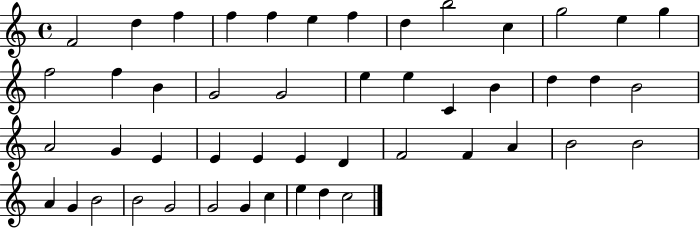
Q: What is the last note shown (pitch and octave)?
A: C5